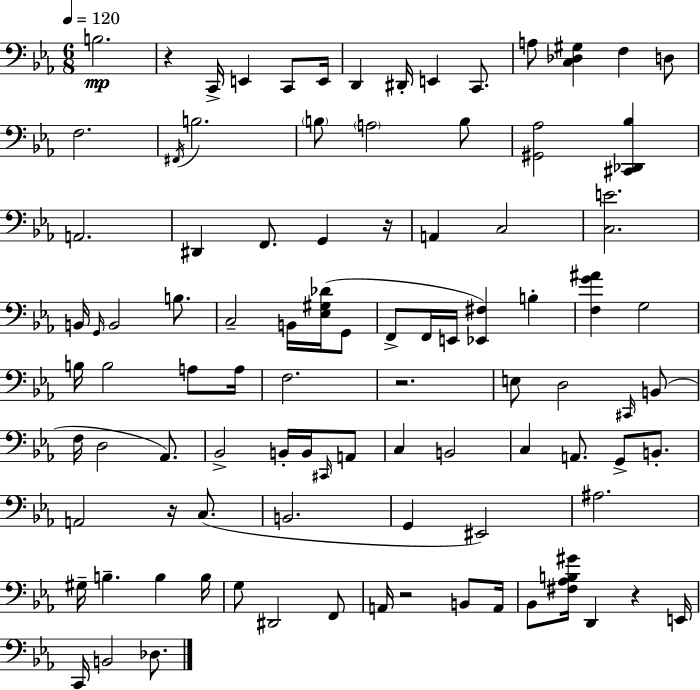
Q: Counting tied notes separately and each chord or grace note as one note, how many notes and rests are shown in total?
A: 95